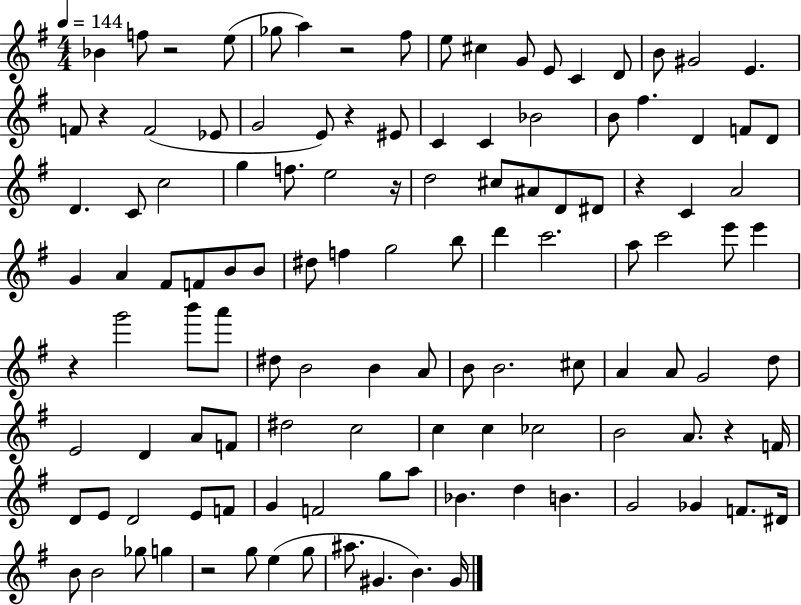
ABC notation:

X:1
T:
M:4/4
L:1/8
Q:1/4=144
K:G
_B2 =f z4 (e | _g a2) z4 f | e ^c2 G E =C2 D | B ^G4 E3 |
=F z2 (=F4 _E | G4 E) z2 ^E | C2 C2 _B4 | B f3 D2 =F D |
D3 C c4 | g2 =f3/2 e4 z/2 | d4 ^c ^A D ^D | z2 C2 A4 |
G2 A2 F =F B B | ^d =f2 g4 b | d'2 c'6 | a c'4 e' e'2 |
z2 g'4 b' a' | ^d B4 B2 A | B B6 ^c | A2 A G4 d |
E4 D2 A =F | ^d4 c4 | c2 c2 _c4 | B4 A3/2 z2 =F/2 |
D E D4 E =F | G2 =F4 g a | _B3 d2 =B3 | G4 _G2 =F3/2 ^D/2 |
B B4 _g =g2 | z4 g (e2 g | ^a3/2 ^G3 B3) ^G/2 |]